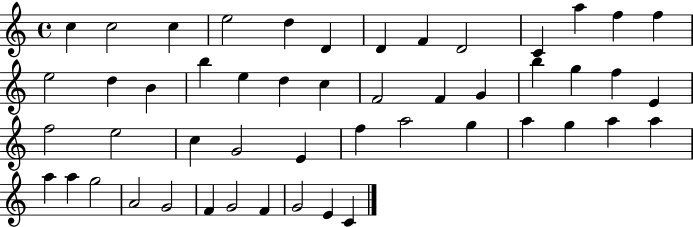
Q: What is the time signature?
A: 4/4